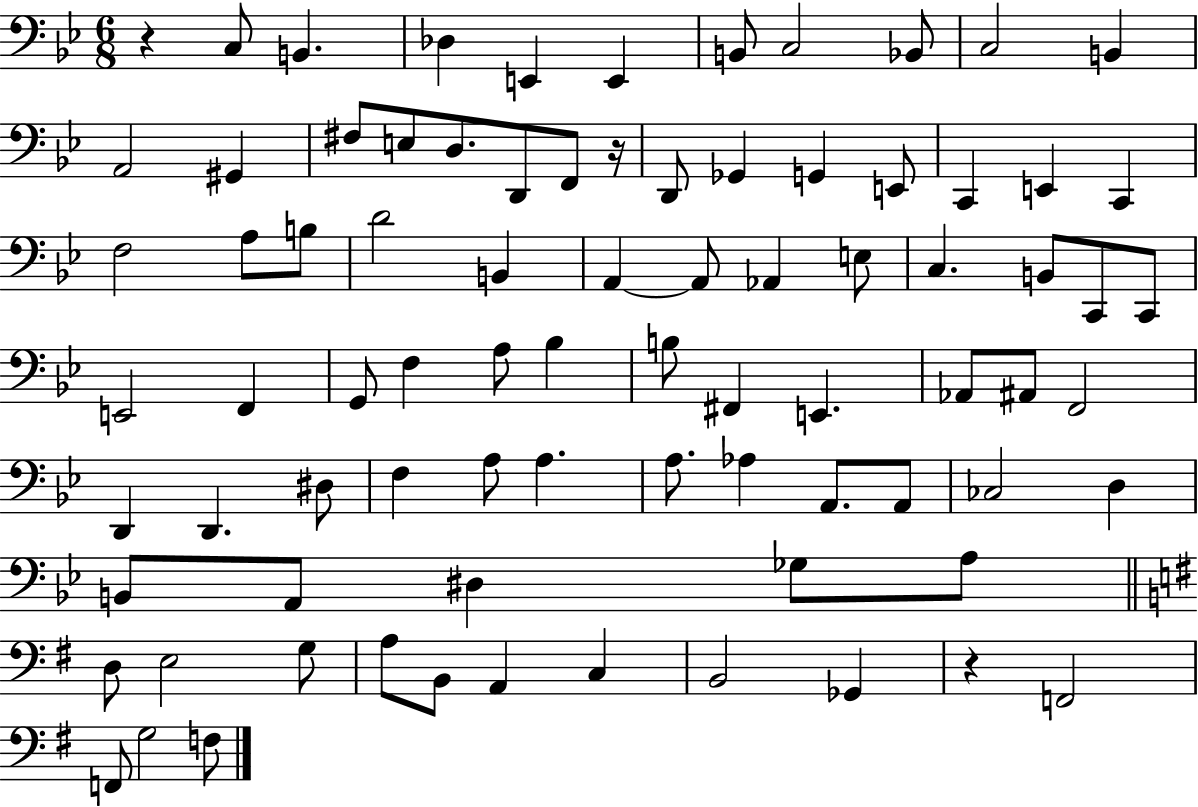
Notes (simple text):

R/q C3/e B2/q. Db3/q E2/q E2/q B2/e C3/h Bb2/e C3/h B2/q A2/h G#2/q F#3/e E3/e D3/e. D2/e F2/e R/s D2/e Gb2/q G2/q E2/e C2/q E2/q C2/q F3/h A3/e B3/e D4/h B2/q A2/q A2/e Ab2/q E3/e C3/q. B2/e C2/e C2/e E2/h F2/q G2/e F3/q A3/e Bb3/q B3/e F#2/q E2/q. Ab2/e A#2/e F2/h D2/q D2/q. D#3/e F3/q A3/e A3/q. A3/e. Ab3/q A2/e. A2/e Cb3/h D3/q B2/e A2/e D#3/q Gb3/e A3/e D3/e E3/h G3/e A3/e B2/e A2/q C3/q B2/h Gb2/q R/q F2/h F2/e G3/h F3/e